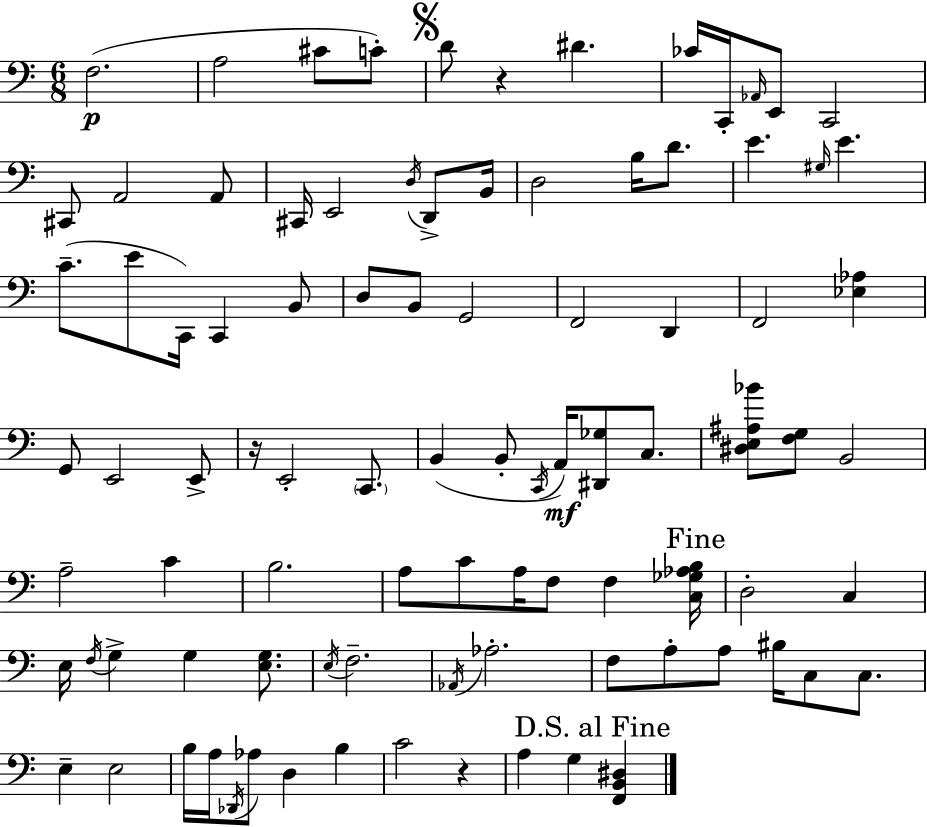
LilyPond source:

{
  \clef bass
  \numericTimeSignature
  \time 6/8
  \key c \major
  f2.(\p | a2 cis'8 c'8-.) | \mark \markup { \musicglyph "scripts.segno" } d'8 r4 dis'4. | ces'16 c,16-. \grace { aes,16 } e,8 c,2 | \break cis,8 a,2 a,8 | cis,16 e,2 \acciaccatura { d16 } d,8-> b,16 | d2 b16 d'8. | e'4. \grace { gis16 } e'4. | \break c'8.--( e'8 c,16) c,4 b,8 | d8 b,8 g,2 | f,2 d,4 | f,2 <ees aes>4 | \break g,8 e,2 e,8-> | r16 e,2-. \parenthesize c,8. | b,4( b,8-. \acciaccatura { c,16 }\mf a,16) <dis, ges>8 c8. | <dis e ais bes'>8 <f g>8 b,2 | \break a2-- c'4 | b2. | a8 c'8 a16 f8 f4 <c ges aes b>16 | \once \override Score.RehearsalMark.break-visibility = #begin-of-line-invisible \once \override Score.RehearsalMark.self-alignment-X = #RIGHT \mark "Fine" d2-. c4 | \break e16 \acciaccatura { f16 } g4-> g4 <e g>8. | \acciaccatura { e16 } f2.-- | \acciaccatura { aes,16 } aes2.-. | f8 a8-. a8 bis16 c8 c8. | \break e4-- e2 | b16 a16 \acciaccatura { des,16 } aes8 d4 b4 | c'2 r4 | a4 g4 <f, b, dis>4 | \break \once \override Score.RehearsalMark.break-visibility = #begin-of-line-invisible \once \override Score.RehearsalMark.self-alignment-X = #RIGHT \mark "D.S. al Fine" \bar "|."
}